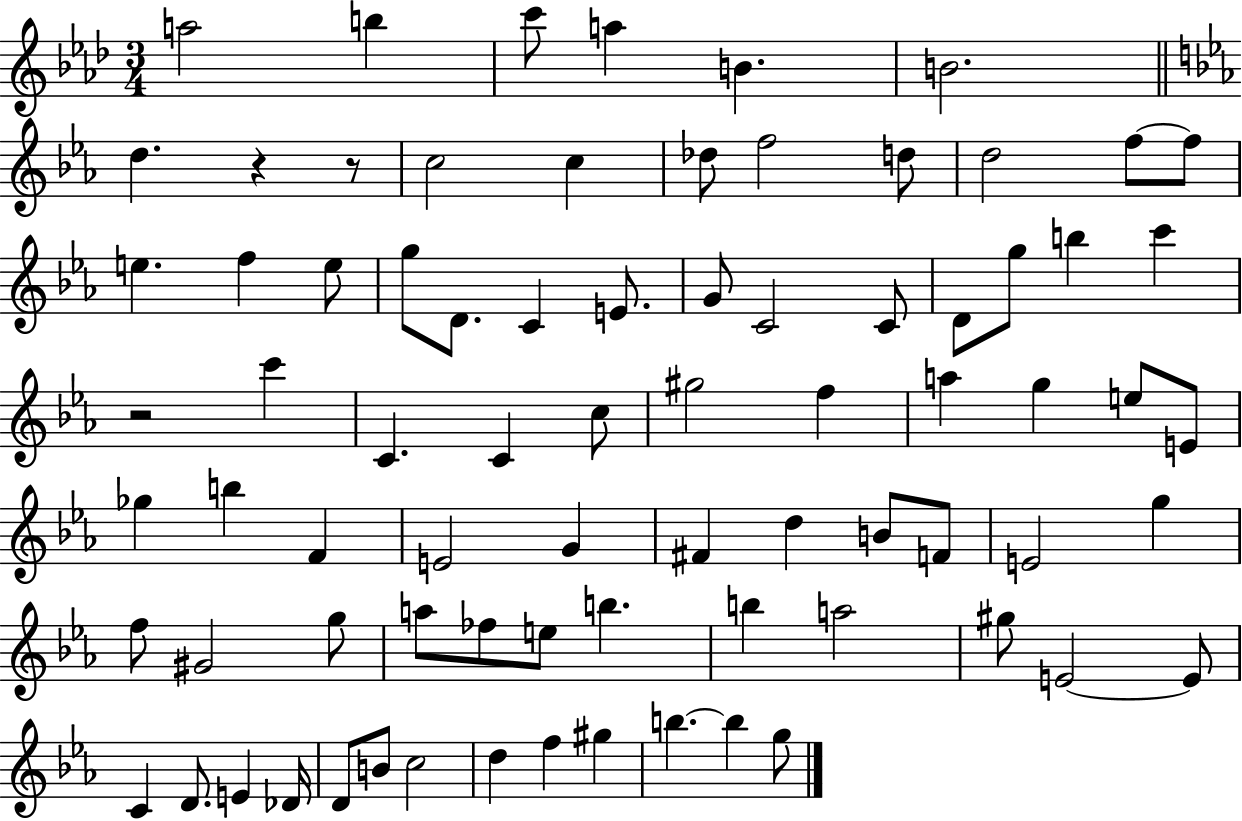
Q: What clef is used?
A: treble